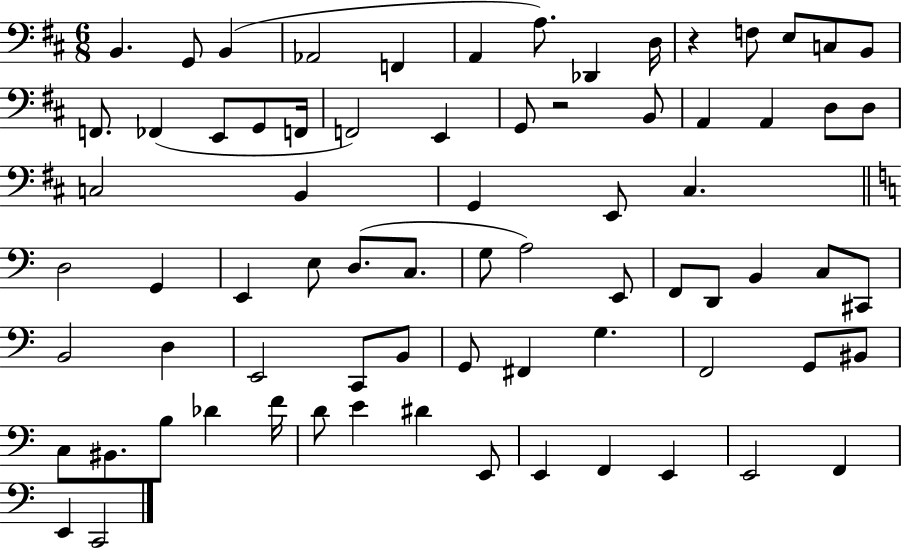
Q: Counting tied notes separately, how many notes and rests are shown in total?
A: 74